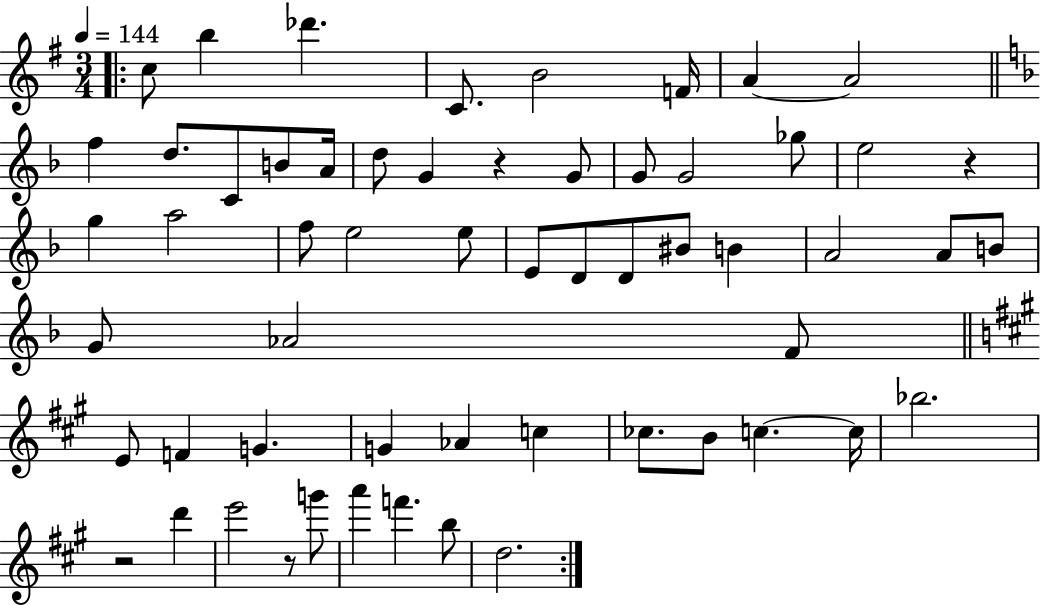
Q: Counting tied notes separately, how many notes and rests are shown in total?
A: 58